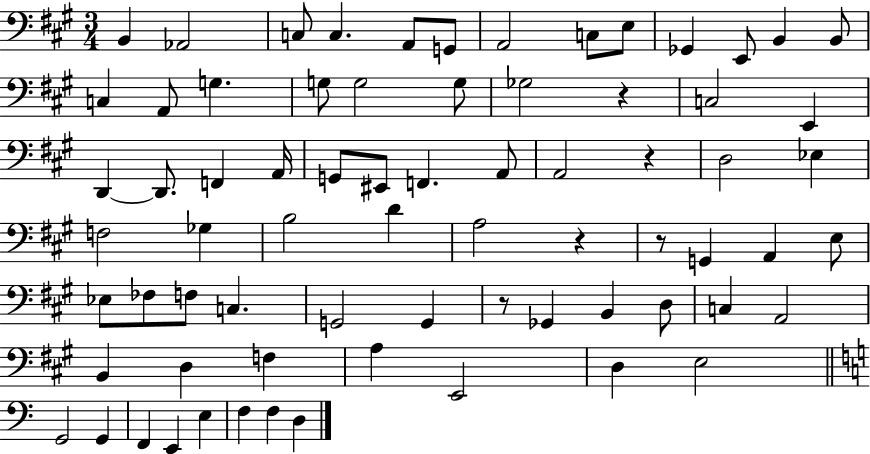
B2/q Ab2/h C3/e C3/q. A2/e G2/e A2/h C3/e E3/e Gb2/q E2/e B2/q B2/e C3/q A2/e G3/q. G3/e G3/h G3/e Gb3/h R/q C3/h E2/q D2/q D2/e. F2/q A2/s G2/e E#2/e F2/q. A2/e A2/h R/q D3/h Eb3/q F3/h Gb3/q B3/h D4/q A3/h R/q R/e G2/q A2/q E3/e Eb3/e Fb3/e F3/e C3/q. G2/h G2/q R/e Gb2/q B2/q D3/e C3/q A2/h B2/q D3/q F3/q A3/q E2/h D3/q E3/h G2/h G2/q F2/q E2/q E3/q F3/q F3/q D3/q